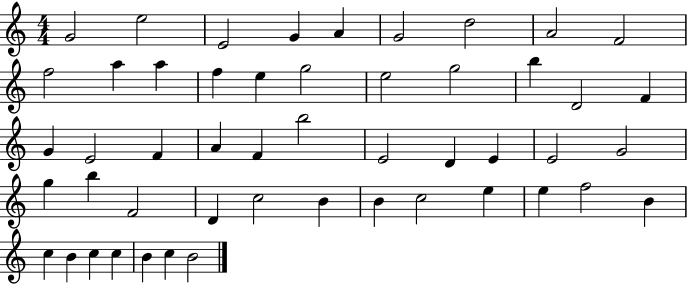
{
  \clef treble
  \numericTimeSignature
  \time 4/4
  \key c \major
  g'2 e''2 | e'2 g'4 a'4 | g'2 d''2 | a'2 f'2 | \break f''2 a''4 a''4 | f''4 e''4 g''2 | e''2 g''2 | b''4 d'2 f'4 | \break g'4 e'2 f'4 | a'4 f'4 b''2 | e'2 d'4 e'4 | e'2 g'2 | \break g''4 b''4 f'2 | d'4 c''2 b'4 | b'4 c''2 e''4 | e''4 f''2 b'4 | \break c''4 b'4 c''4 c''4 | b'4 c''4 b'2 | \bar "|."
}